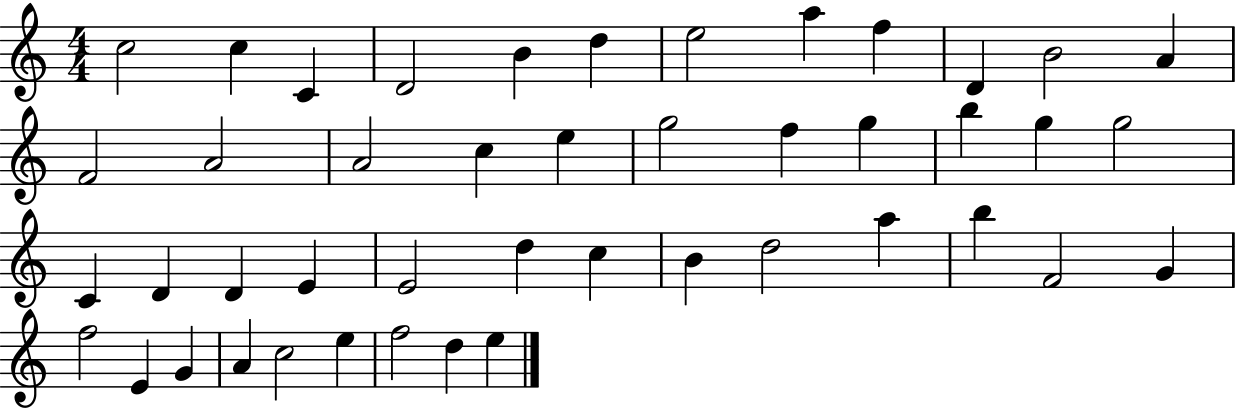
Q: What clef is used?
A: treble